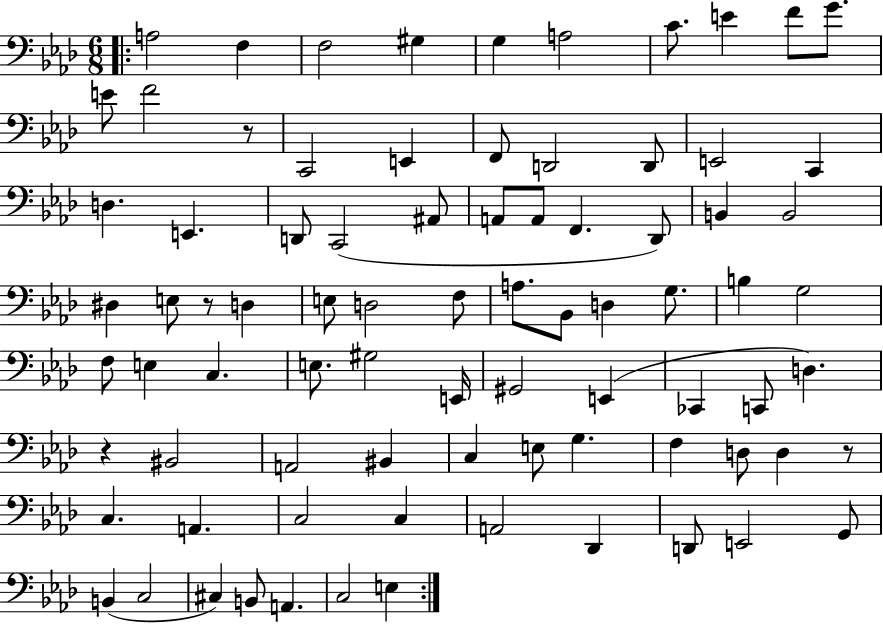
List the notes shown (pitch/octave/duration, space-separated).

A3/h F3/q F3/h G#3/q G3/q A3/h C4/e. E4/q F4/e G4/e. E4/e F4/h R/e C2/h E2/q F2/e D2/h D2/e E2/h C2/q D3/q. E2/q. D2/e C2/h A#2/e A2/e A2/e F2/q. Db2/e B2/q B2/h D#3/q E3/e R/e D3/q E3/e D3/h F3/e A3/e. Bb2/e D3/q G3/e. B3/q G3/h F3/e E3/q C3/q. E3/e. G#3/h E2/s G#2/h E2/q Cb2/q C2/e D3/q. R/q B#2/h A2/h B#2/q C3/q E3/e G3/q. F3/q D3/e D3/q R/e C3/q. A2/q. C3/h C3/q A2/h Db2/q D2/e E2/h G2/e B2/q C3/h C#3/q B2/e A2/q. C3/h E3/q